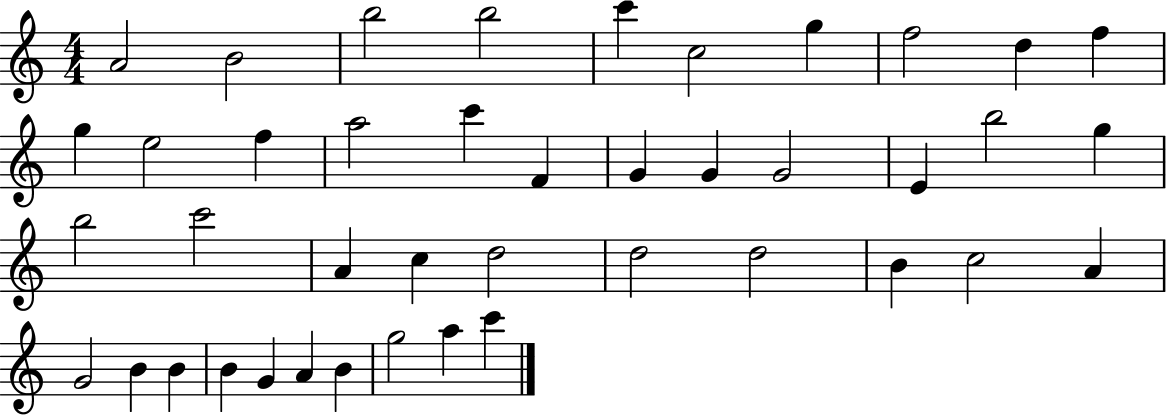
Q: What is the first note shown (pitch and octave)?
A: A4